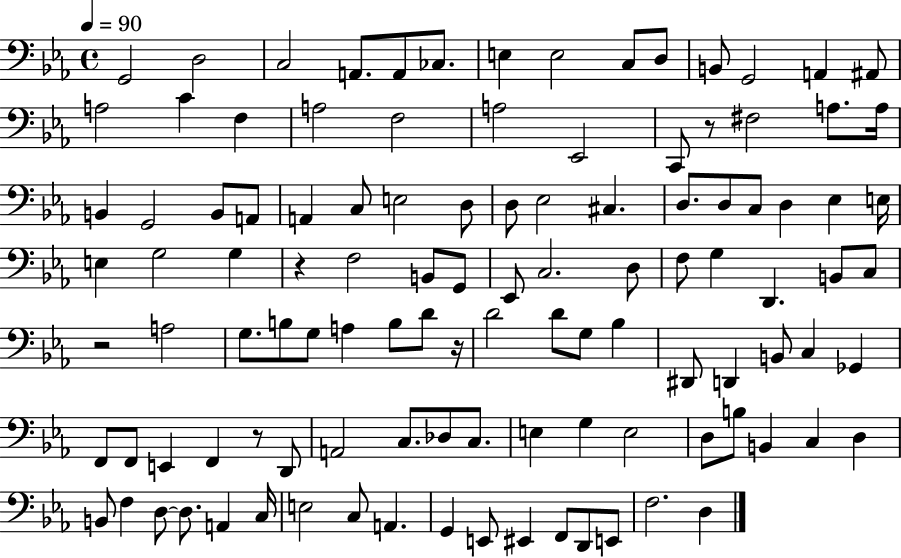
{
  \clef bass
  \time 4/4
  \defaultTimeSignature
  \key ees \major
  \tempo 4 = 90
  g,2 d2 | c2 a,8. a,8 ces8. | e4 e2 c8 d8 | b,8 g,2 a,4 ais,8 | \break a2 c'4 f4 | a2 f2 | a2 ees,2 | c,8 r8 fis2 a8. a16 | \break b,4 g,2 b,8 a,8 | a,4 c8 e2 d8 | d8 ees2 cis4. | d8. d8 c8 d4 ees4 e16 | \break e4 g2 g4 | r4 f2 b,8 g,8 | ees,8 c2. d8 | f8 g4 d,4. b,8 c8 | \break r2 a2 | g8. b8 g8 a4 b8 d'8 r16 | d'2 d'8 g8 bes4 | dis,8 d,4 b,8 c4 ges,4 | \break f,8 f,8 e,4 f,4 r8 d,8 | a,2 c8. des8 c8. | e4 g4 e2 | d8 b8 b,4 c4 d4 | \break b,8 f4 d8~ d8. a,4 c16 | e2 c8 a,4. | g,4 e,8 eis,4 f,8 d,8 e,8 | f2. d4 | \break \bar "|."
}